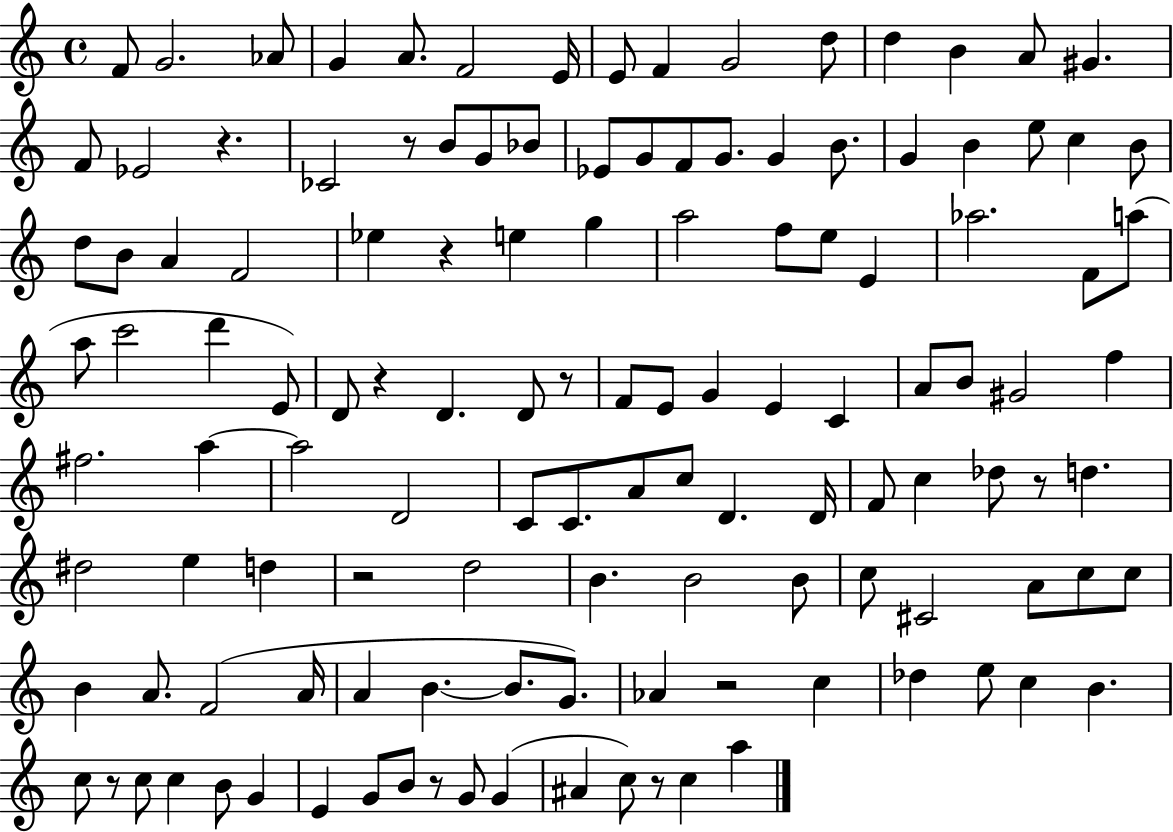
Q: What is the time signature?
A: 4/4